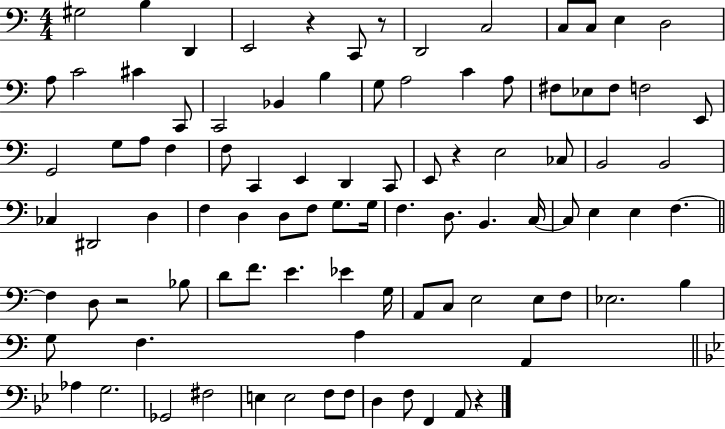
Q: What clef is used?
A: bass